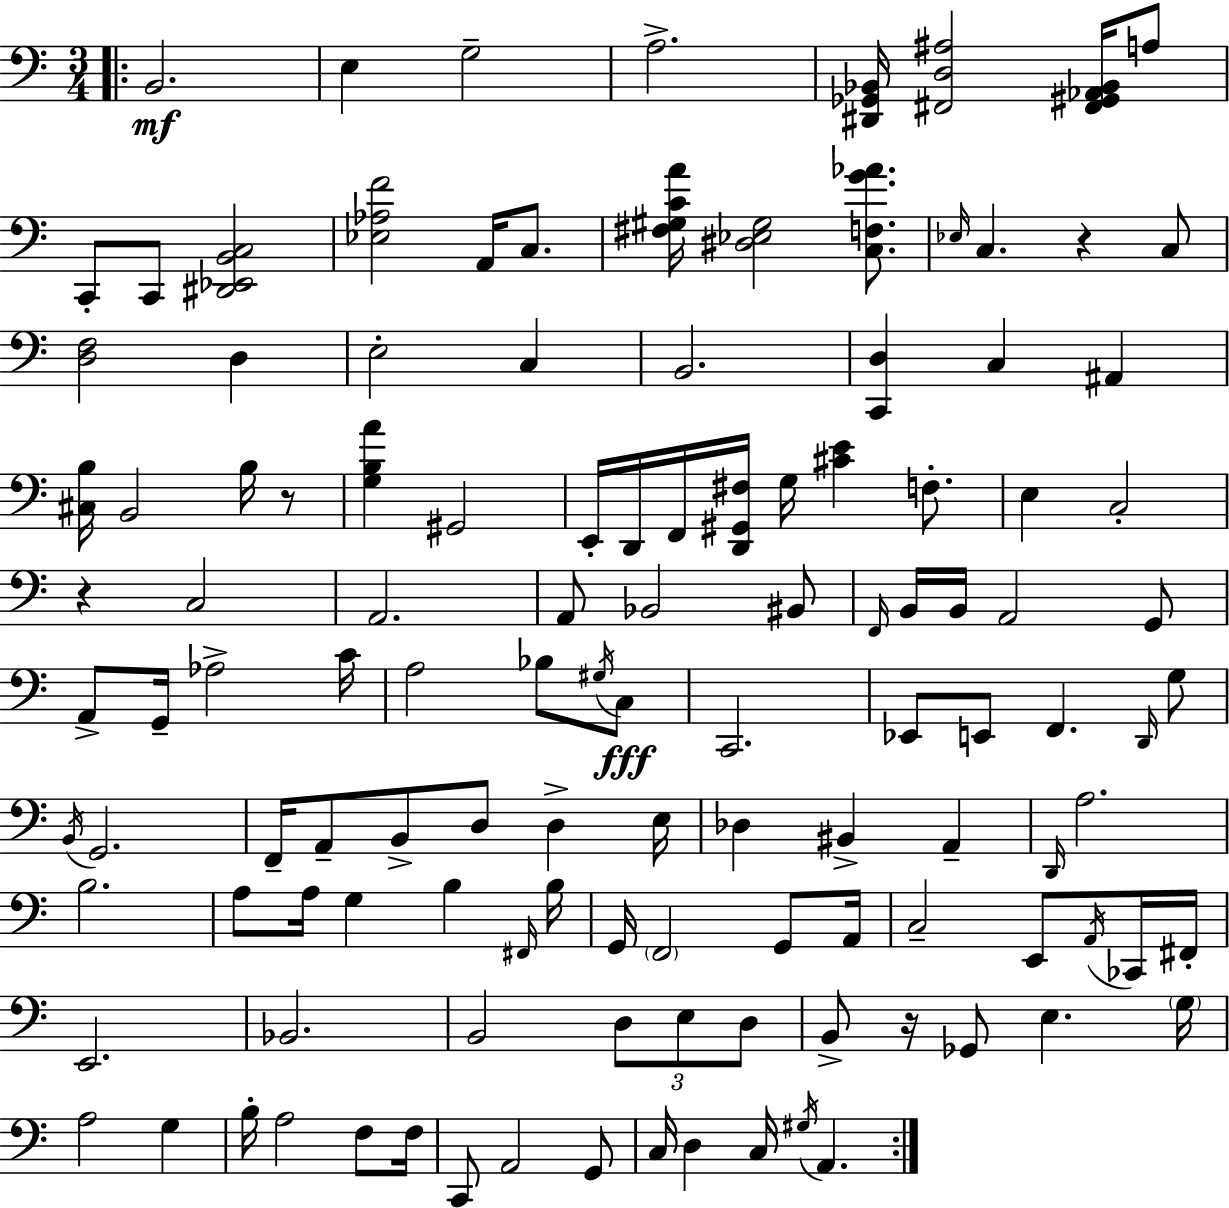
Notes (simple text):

B2/h. E3/q G3/h A3/h. [D#2,Gb2,Bb2]/s [F#2,D3,A#3]/h [F#2,G#2,Ab2,Bb2]/s A3/e C2/e C2/e [D#2,Eb2,B2,C3]/h [Eb3,Ab3,F4]/h A2/s C3/e. [F#3,G#3,C4,A4]/s [D#3,Eb3,G#3]/h [C3,F3,G4,Ab4]/e. {Eb3/s} C3/q. R/q C3/e [D3,F3]/h D3/q E3/h C3/q B2/h. [C2,D3]/q C3/q A#2/q [C#3,B3]/s B2/h B3/s R/e [G3,B3,A4]/q G#2/h E2/s D2/s F2/s [D2,G#2,F#3]/s G3/s [C#4,E4]/q F3/e. E3/q C3/h R/q C3/h A2/h. A2/e Bb2/h B#2/e {F2/s} B2/s B2/s A2/h G2/e A2/e G2/s Ab3/h C4/s A3/h Bb3/e {G#3/s} C3/e C2/h. Eb2/e E2/e F2/q. {D2/s} G3/e {B2/s} G2/h. F2/s A2/e B2/e D3/e D3/q E3/s Db3/q B#2/q A2/q {D2/s} A3/h. B3/h. A3/e A3/s G3/q B3/q {F#2/s} B3/s G2/s F2/h G2/e A2/s C3/h E2/e {A2/s} Cb2/s F#2/s E2/h. Bb2/h. B2/h 3(D3/e E3/e D3/e) B2/e R/s Gb2/e E3/q. G3/s A3/h G3/q B3/s A3/h F3/e F3/s C2/e A2/h G2/e C3/s D3/q C3/s {G#3/s} A2/q.